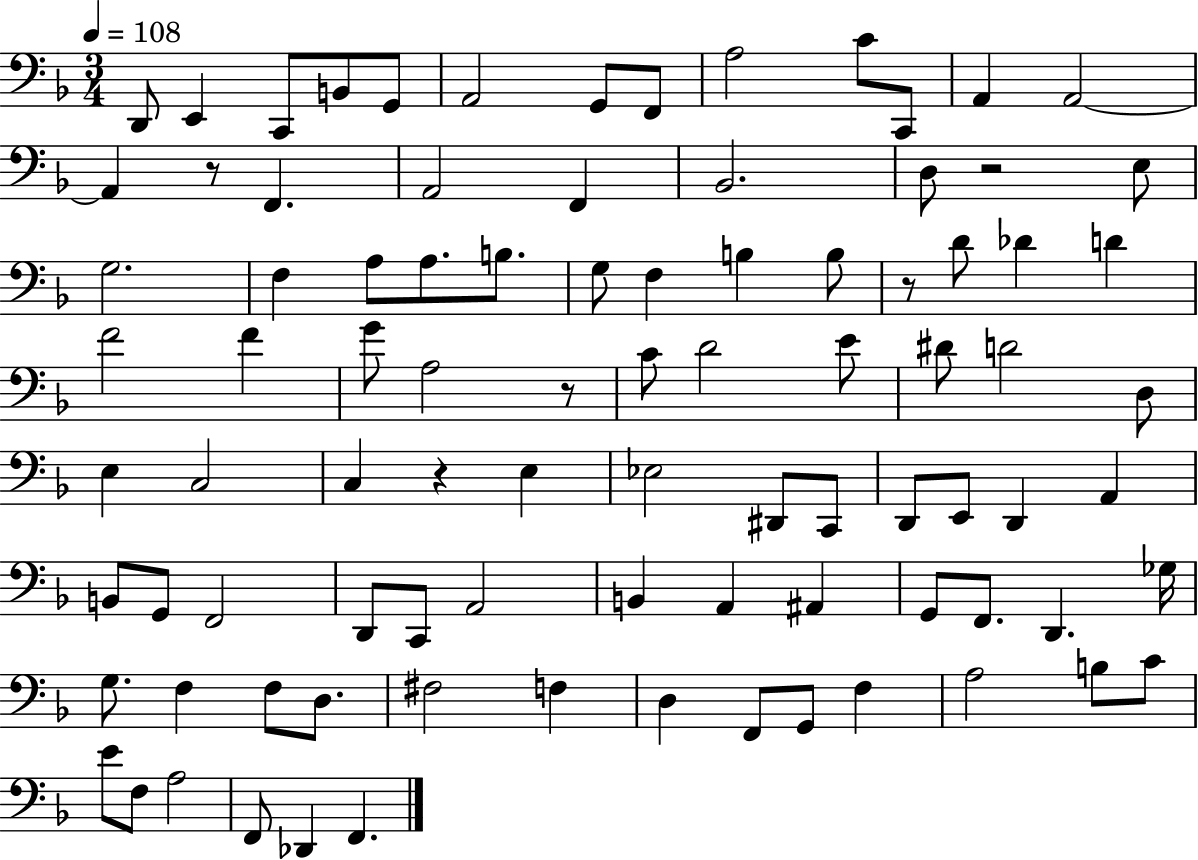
D2/e E2/q C2/e B2/e G2/e A2/h G2/e F2/e A3/h C4/e C2/e A2/q A2/h A2/q R/e F2/q. A2/h F2/q Bb2/h. D3/e R/h E3/e G3/h. F3/q A3/e A3/e. B3/e. G3/e F3/q B3/q B3/e R/e D4/e Db4/q D4/q F4/h F4/q G4/e A3/h R/e C4/e D4/h E4/e D#4/e D4/h D3/e E3/q C3/h C3/q R/q E3/q Eb3/h D#2/e C2/e D2/e E2/e D2/q A2/q B2/e G2/e F2/h D2/e C2/e A2/h B2/q A2/q A#2/q G2/e F2/e. D2/q. Gb3/s G3/e. F3/q F3/e D3/e. F#3/h F3/q D3/q F2/e G2/e F3/q A3/h B3/e C4/e E4/e F3/e A3/h F2/e Db2/q F2/q.